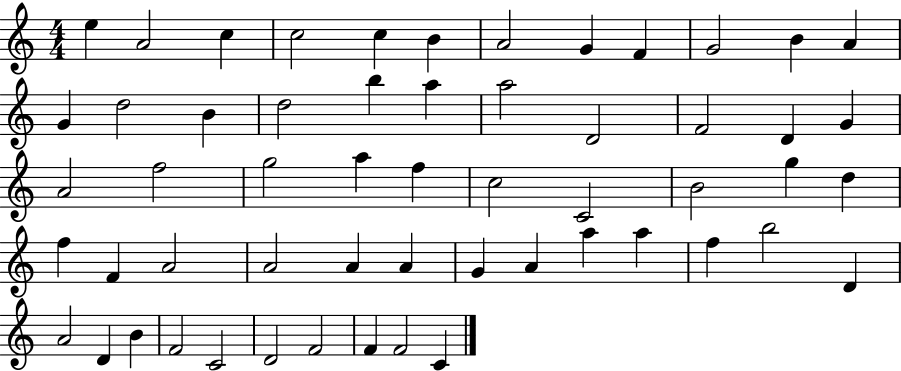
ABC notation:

X:1
T:
M:4/4
L:1/8
K:C
e2 A4 c2 | c4 c2 B2 | A4 G2 F2 | G4 B2 A2 |
G2 d4 B2 | d4 b2 a2 | a4 D4 | F4 D2 G2 |
A4 f4 | g4 a2 f2 | c4 C4 | B4 g2 d2 |
f2 F2 A4 | A4 A2 A2 | G2 A2 a2 a2 | f2 b4 D2 |
A4 D2 B2 | F4 C4 | D4 F4 | F2 F4 C2 |]